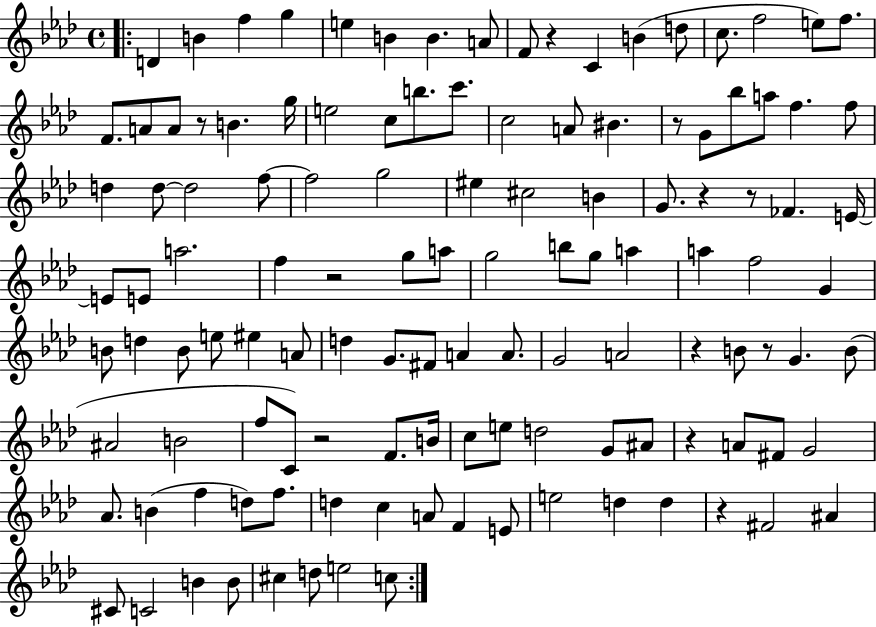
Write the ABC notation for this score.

X:1
T:
M:C
L:1/8
K:Ab
|: =D2 =B2 f2 g2 | =e2 =B2 =B3 =A | F z2 C2 (=B2 =d | c3/2 f4 =e) f3/2 |
F3/2 =A =A z =B3 g/2 | =e4 c =b3/2 c'3/2 | c4 =A ^B3 | z G b =a f3 f |
=d2 =d- =d4 f- | f4 g4 | ^e2 ^c4 =B2 | G3/2 z2 z _F3 =E/2- |
=E =E =a6 | f2 z4 g =a | g4 =b g =a2 | =a2 f4 G2 |
=B =d2 =B =e ^e2 =A | =d2 G3/2 ^F =A2 =A3/2 | G4 =A4 | z2 =B z G3 (=B |
^A4 =B4 | f C) z4 F3/2 =B/2 | c =e =d4 G ^A | z2 =A ^F G4 |
A3/2 (=B2 f2 =d) f3/2 | =d2 c2 =A F2 =E | =e4 =d2 =d2 | z2 ^F4 ^A2 |
^C =C4 =B2 =B | ^c2 =d =e4 =c :|